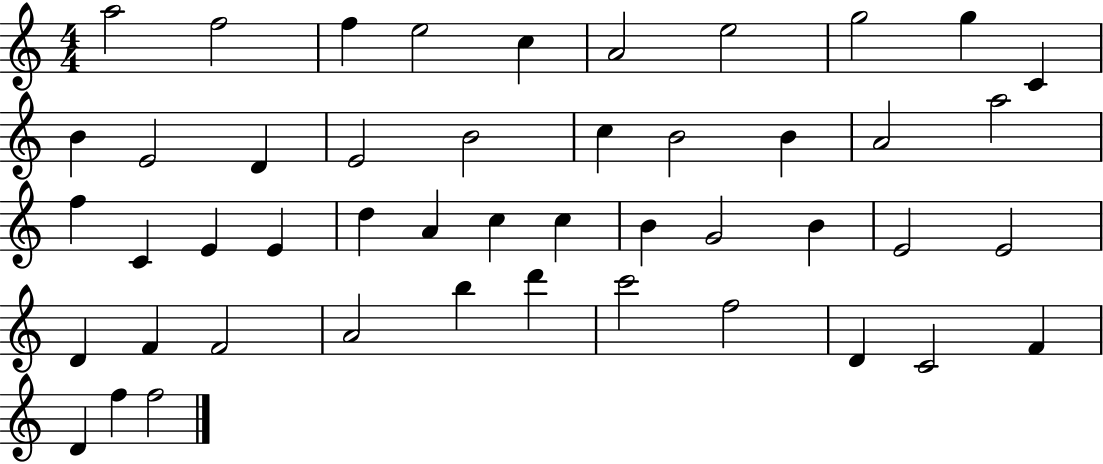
X:1
T:
M:4/4
L:1/8
K:C
a4 f4 | f2 e4 c2 | A4 e4 | g4 g2 C2 |
B2 E4 D2 | E4 B4 | c2 B4 B2 | A4 a4 |
f2 C2 E2 E2 | d2 A2 c2 c2 | B2 G4 B2 | E4 E4 |
D2 F2 F4 | A4 b2 d'2 | c'4 f4 | D2 C4 F2 |
D2 f2 f4 |]